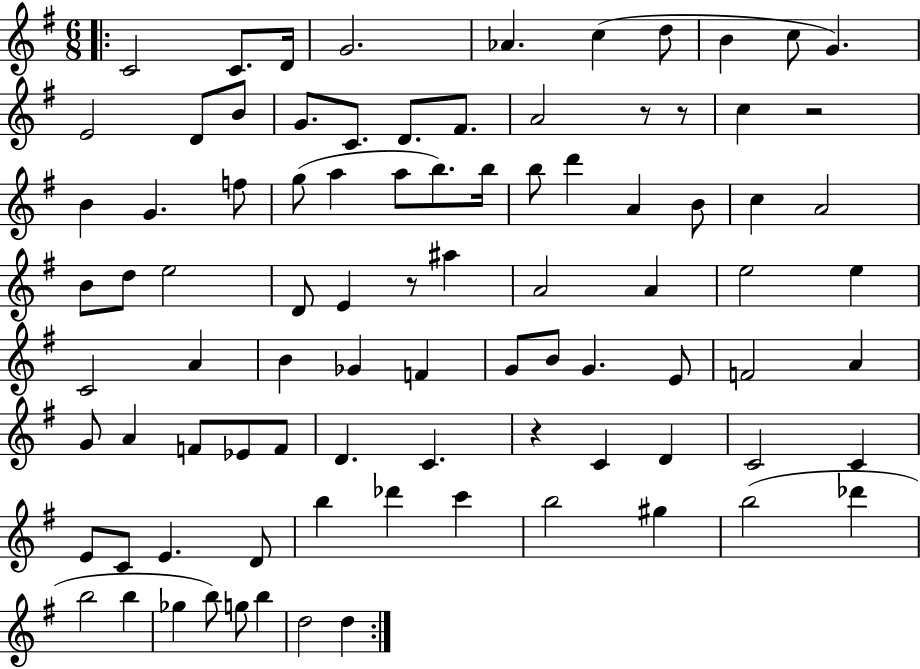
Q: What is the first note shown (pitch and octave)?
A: C4